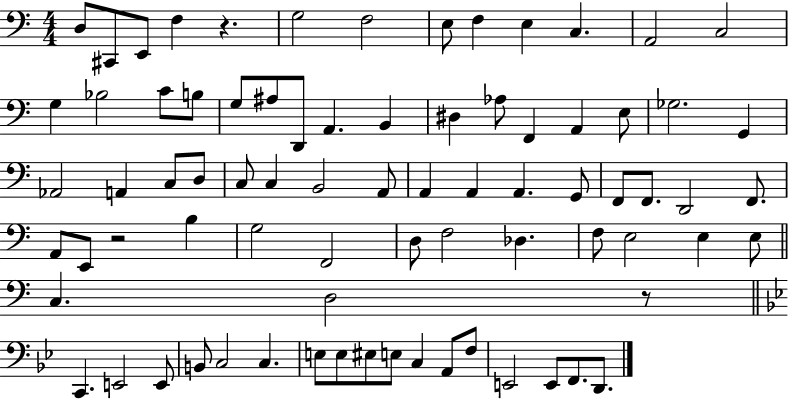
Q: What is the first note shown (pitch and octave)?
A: D3